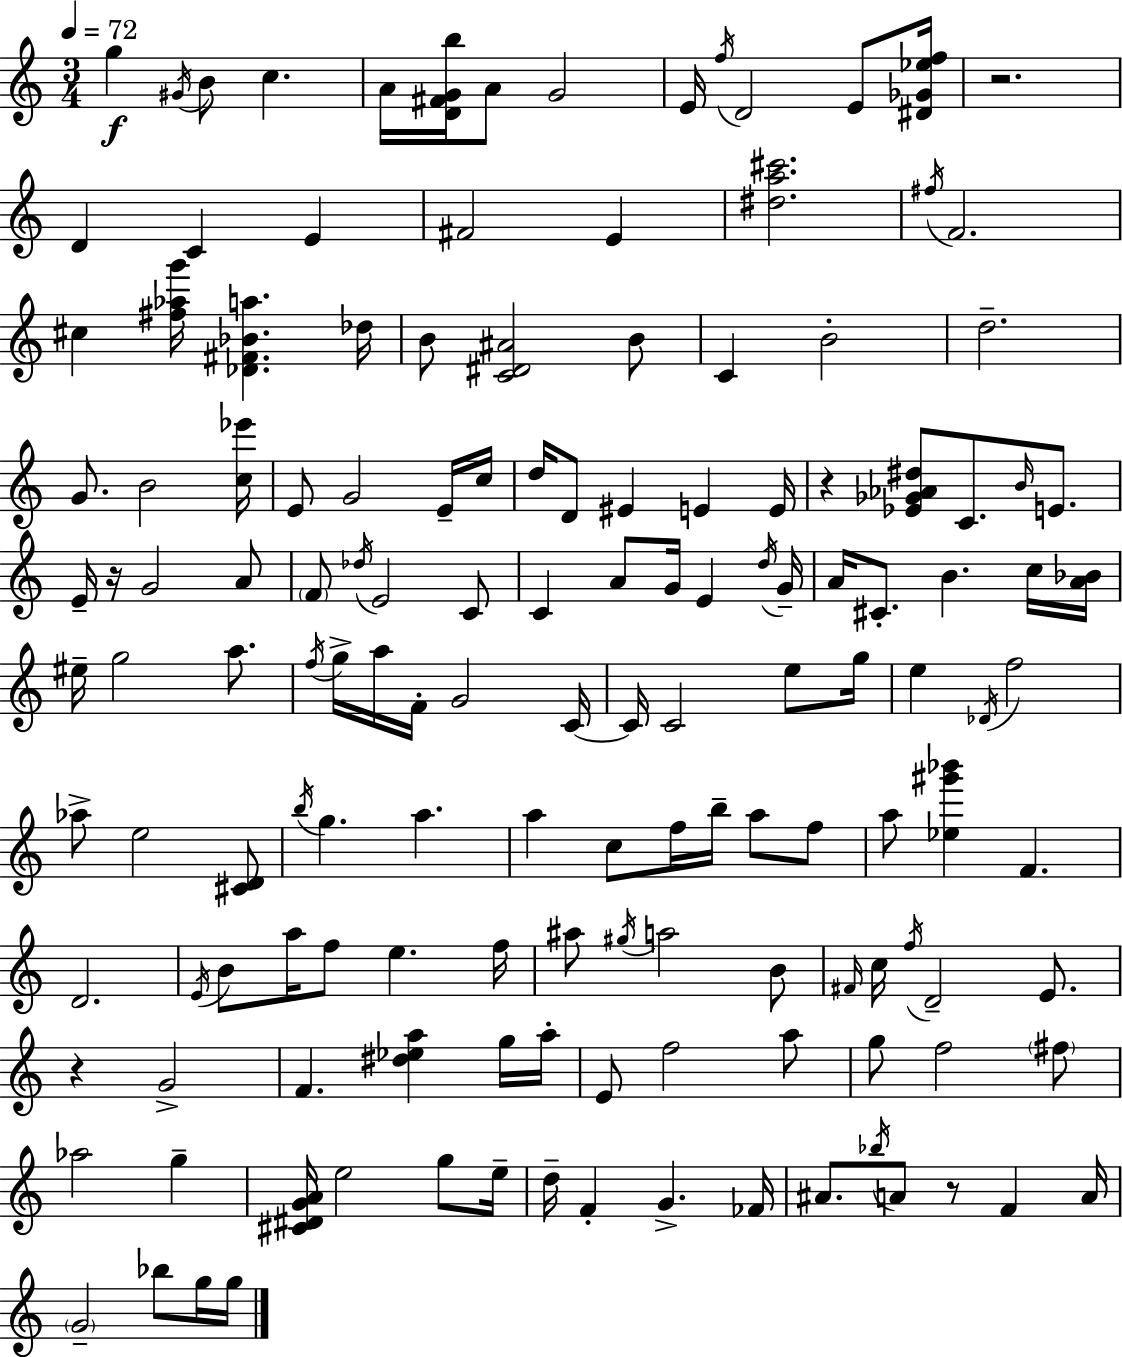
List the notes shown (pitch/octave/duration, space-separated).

G5/q {G#4/s} B4/e C5/q. A4/s [D4,F#4,G4,B5]/s A4/e G4/h E4/s {F5/s} D4/h E4/e [D#4,Gb4,Eb5,F5]/s R/h. D4/q C4/q E4/q F#4/h E4/q [D#5,A5,C#6]/h. {F#5/s} F4/h. C#5/q [F#5,Ab5,G6]/s [Db4,F#4,Bb4,A5]/q. Db5/s B4/e [C4,D#4,A#4]/h B4/e C4/q B4/h D5/h. G4/e. B4/h [C5,Eb6]/s E4/e G4/h E4/s C5/s D5/s D4/e E#4/q E4/q E4/s R/q [Eb4,Gb4,Ab4,D#5]/e C4/e. {B4/s} E4/e. E4/s R/s G4/h A4/e F4/e {Db5/s} E4/h C4/e C4/q A4/e G4/s E4/q {D5/s} G4/s A4/s C#4/e. B4/q. C5/s [A4,Bb4]/s E#5/s G5/h A5/e. {F5/s} G5/s A5/s F4/s G4/h C4/s C4/s C4/h E5/e G5/s E5/q {Db4/s} F5/h Ab5/e E5/h [C#4,D4]/e {B5/s} G5/q. A5/q. A5/q C5/e F5/s B5/s A5/e F5/e A5/e [Eb5,G#6,Bb6]/q F4/q. D4/h. {E4/s} B4/e A5/s F5/e E5/q. F5/s A#5/e {G#5/s} A5/h B4/e {F#4/s} C5/s {F5/s} D4/h E4/e. R/q G4/h F4/q. [D#5,Eb5,A5]/q G5/s A5/s E4/e F5/h A5/e G5/e F5/h F#5/e Ab5/h G5/q [C#4,D#4,G4,A4]/s E5/h G5/e E5/s D5/s F4/q G4/q. Fb4/s A#4/e. {Bb5/s} A4/e R/e F4/q A4/s G4/h Bb5/e G5/s G5/s